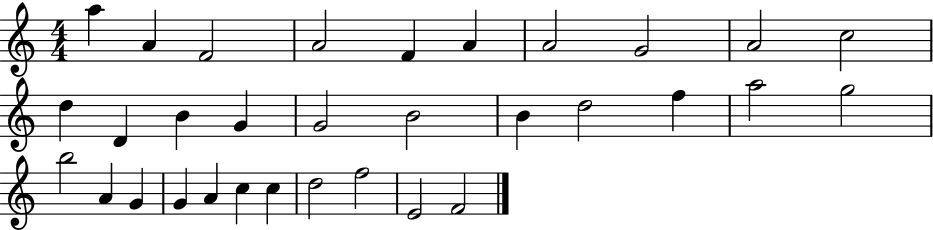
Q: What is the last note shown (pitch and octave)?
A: F4